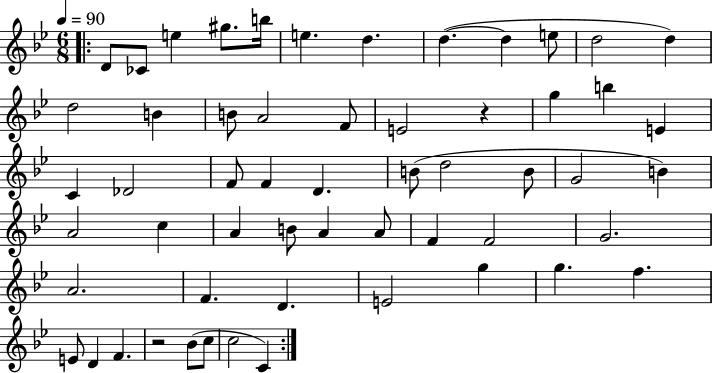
D4/e Cb4/e E5/q G#5/e. B5/s E5/q. D5/q. D5/q. D5/q E5/e D5/h D5/q D5/h B4/q B4/e A4/h F4/e E4/h R/q G5/q B5/q E4/q C4/q Db4/h F4/e F4/q D4/q. B4/e D5/h B4/e G4/h B4/q A4/h C5/q A4/q B4/e A4/q A4/e F4/q F4/h G4/h. A4/h. F4/q. D4/q. E4/h G5/q G5/q. F5/q. E4/e D4/q F4/q. R/h Bb4/e C5/e C5/h C4/q